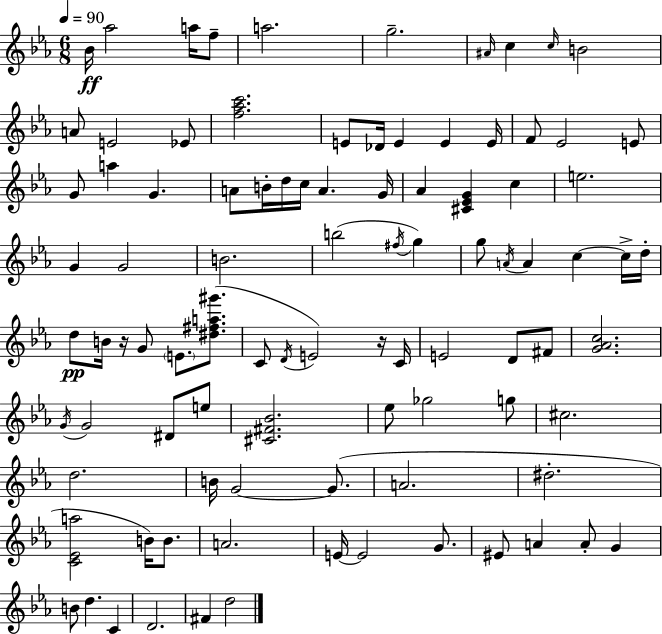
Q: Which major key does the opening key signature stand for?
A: Eb major